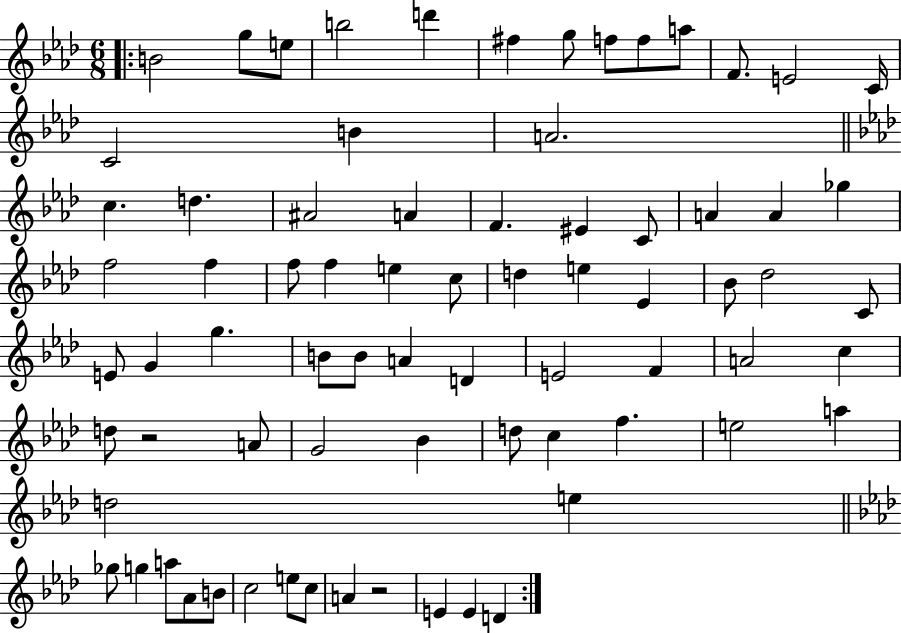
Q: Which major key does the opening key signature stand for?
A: Ab major